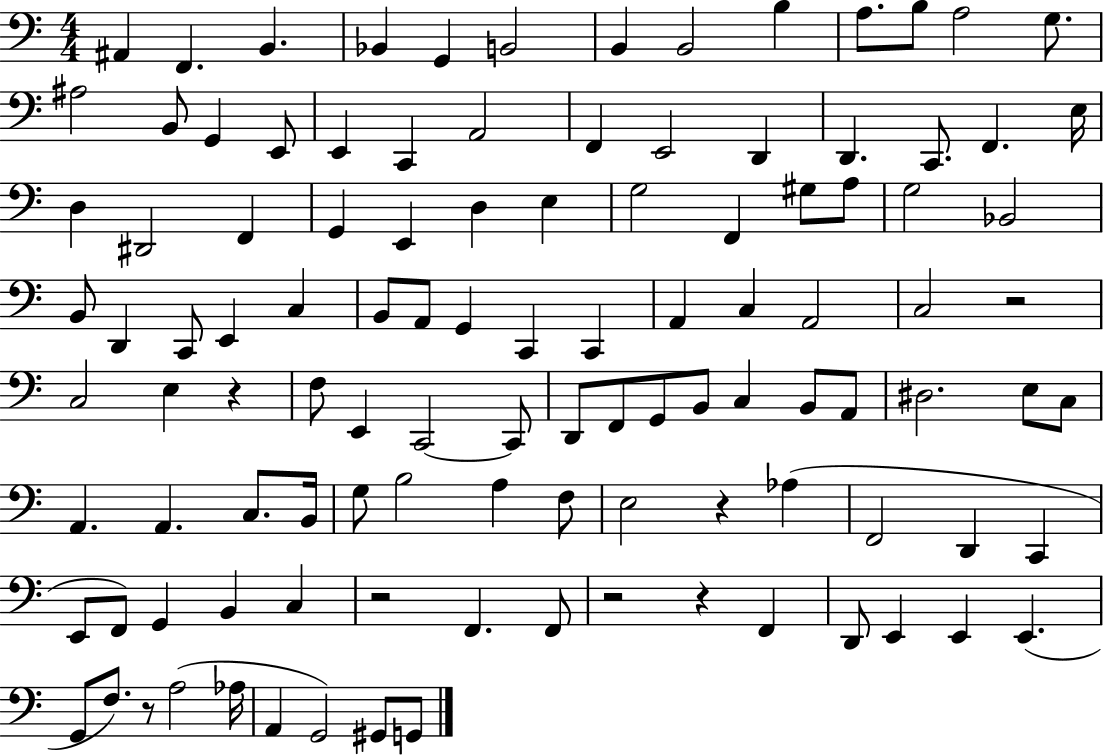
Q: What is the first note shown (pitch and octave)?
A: A#2